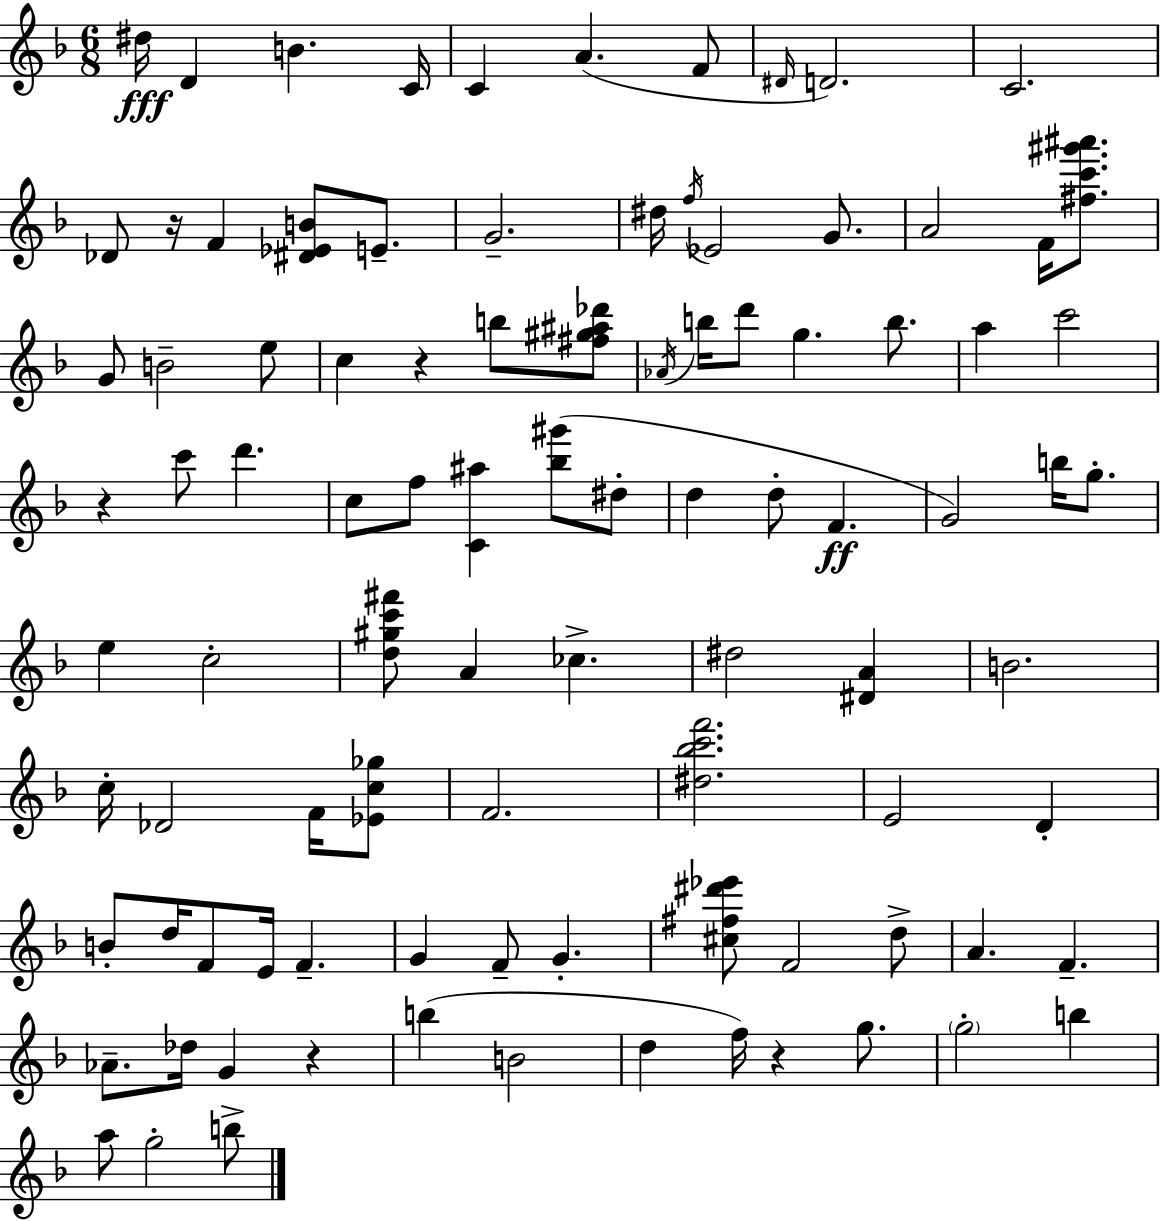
D#5/s D4/q B4/q. C4/s C4/q A4/q. F4/e {D#4/s} D4/h. C4/h. Db4/e R/s F4/q [D#4,Eb4,B4]/e E4/e. G4/h. D#5/s {F5/s} Eb4/h G4/e. A4/h F4/s [F#5,C6,G#6,A#6]/e. G4/e B4/h E5/e C5/q R/q B5/e [F#5,G#5,A#5,Db6]/e {Ab4/s} B5/s D6/e G5/q. B5/e. A5/q C6/h R/q C6/e D6/q. C5/e F5/e [C4,A#5]/q [Bb5,G#6]/e D#5/e D5/q D5/e F4/q. G4/h B5/s G5/e. E5/q C5/h [D5,G#5,C6,F#6]/e A4/q Cb5/q. D#5/h [D#4,A4]/q B4/h. C5/s Db4/h F4/s [Eb4,C5,Gb5]/e F4/h. [D#5,Bb5,C6,F6]/h. E4/h D4/q B4/e D5/s F4/e E4/s F4/q. G4/q F4/e G4/q. [C#5,F#5,D#6,Eb6]/e F4/h D5/e A4/q. F4/q. Ab4/e. Db5/s G4/q R/q B5/q B4/h D5/q F5/s R/q G5/e. G5/h B5/q A5/e G5/h B5/e